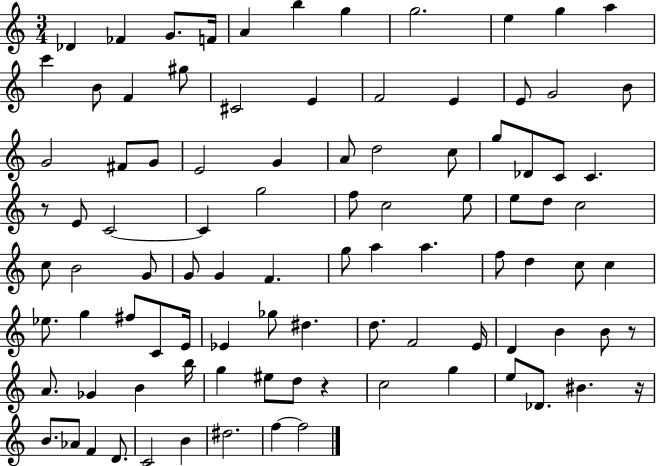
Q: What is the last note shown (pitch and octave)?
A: F5